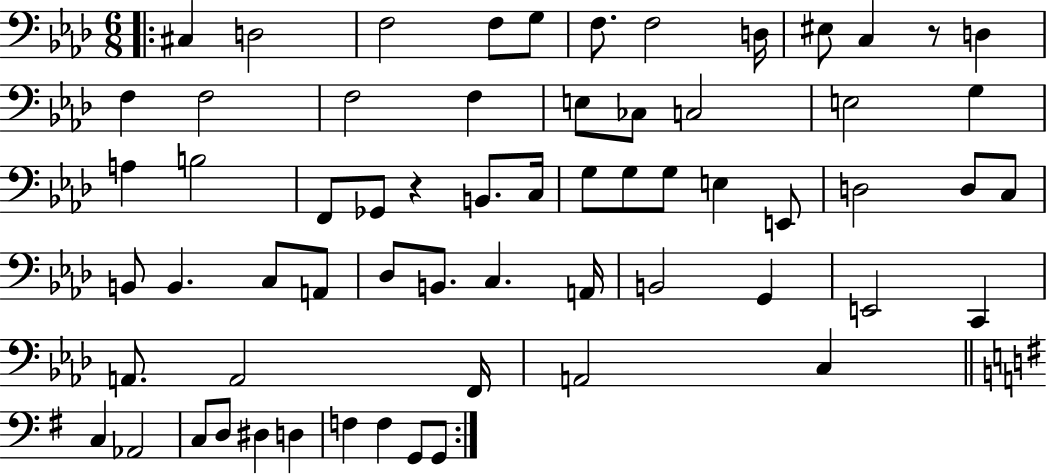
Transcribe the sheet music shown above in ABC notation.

X:1
T:
M:6/8
L:1/8
K:Ab clef=bass
|: ^C,2 =D,4 | F,4 F, G, | F,3/2 F,4 =D,/2 | ^E, C,2 z =D,2 |
F,2 F,4 | F,4 F,2 | =E, _C, =C,4 | =E,4 G,2 |
=A,2 =B,4 | F,, _G,, z2 =B,,3/2 C,/2 | G, G, G, =E,2 =E,, | =D,4 =D, C, |
=B,, =B,,3 C, =A,, | D, =B,,3/2 C,3 =A,,/2 | =B,,4 G,,2 | =E,,4 C,,2 |
=A,,3/2 =A,,4 F,,/2 | =A,,4 C,2 ||
K:G clef=bass
C,2 _A,,4 | C, D, ^D,2 =D,2 | =F,2 =F,2 G,, G,, :|